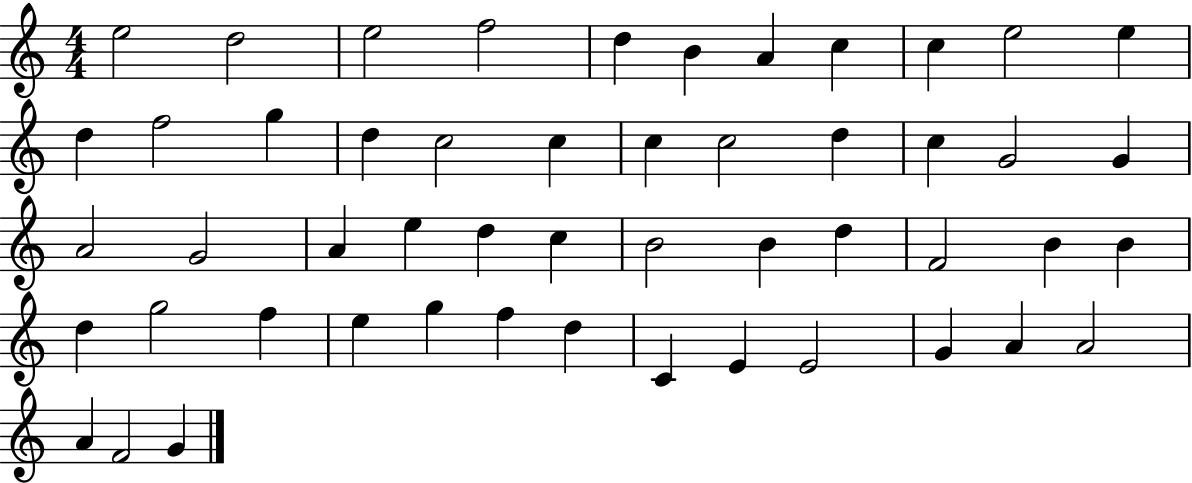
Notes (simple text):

E5/h D5/h E5/h F5/h D5/q B4/q A4/q C5/q C5/q E5/h E5/q D5/q F5/h G5/q D5/q C5/h C5/q C5/q C5/h D5/q C5/q G4/h G4/q A4/h G4/h A4/q E5/q D5/q C5/q B4/h B4/q D5/q F4/h B4/q B4/q D5/q G5/h F5/q E5/q G5/q F5/q D5/q C4/q E4/q E4/h G4/q A4/q A4/h A4/q F4/h G4/q